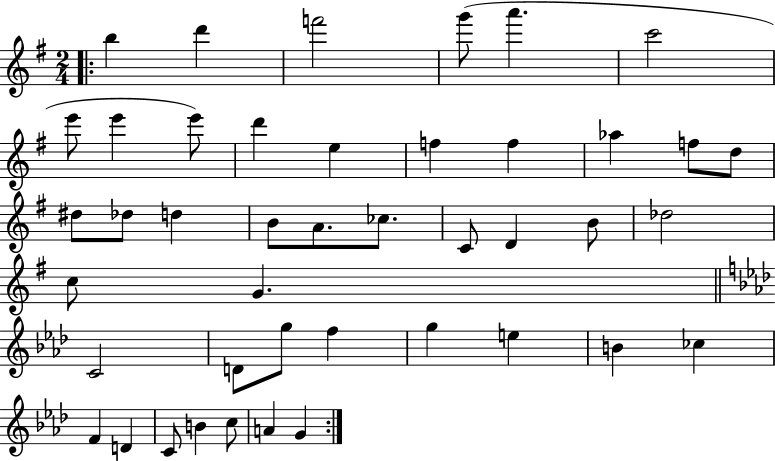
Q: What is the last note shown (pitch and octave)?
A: G4